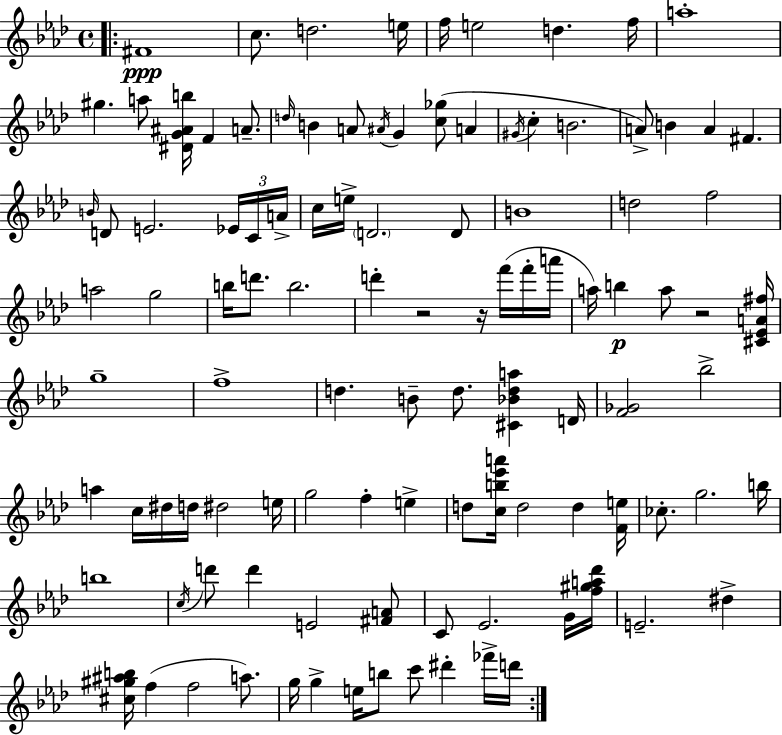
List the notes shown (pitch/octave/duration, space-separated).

F#4/w C5/e. D5/h. E5/s F5/s E5/h D5/q. F5/s A5/w G#5/q. A5/e [D#4,G4,A#4,B5]/s F4/q A4/e. {D5/s} B4/q A4/e {A#4/s} G4/q [C5,Gb5]/e A4/q {G#4/s} C5/q B4/h. A4/e B4/q A4/q F#4/q. {B4/s} D4/e E4/h. 3(Eb4/s C4/s A4/s) C5/s E5/s D4/h. D4/e B4/w D5/h F5/h A5/h G5/h B5/s D6/e. B5/h. D6/q R/h R/s F6/s F6/s A6/s A5/s B5/q A5/e R/h [C#4,Eb4,A4,F#5]/s G5/w F5/w D5/q. B4/e D5/e. [C#4,Bb4,D5,A5]/q D4/s [F4,Gb4]/h Bb5/h A5/q C5/s D#5/s D5/s D#5/h E5/s G5/h F5/q E5/q D5/e [C5,B5,Eb6,A6]/s D5/h D5/q [F4,E5]/s Cb5/e. G5/h. B5/s B5/w {C5/s} D6/e D6/q E4/h [F#4,A4]/e C4/e Eb4/h. G4/s [F5,G#5,A5,Db6]/s E4/h. D#5/q [C#5,G#5,A#5,B5]/s F5/q F5/h A5/e. G5/s G5/q E5/s B5/e C6/e D#6/q Fb6/s D6/s